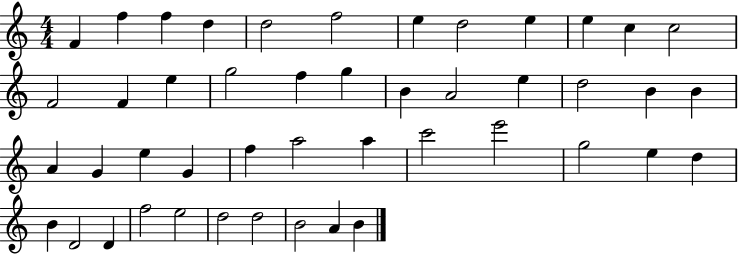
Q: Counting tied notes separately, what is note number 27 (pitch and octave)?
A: E5